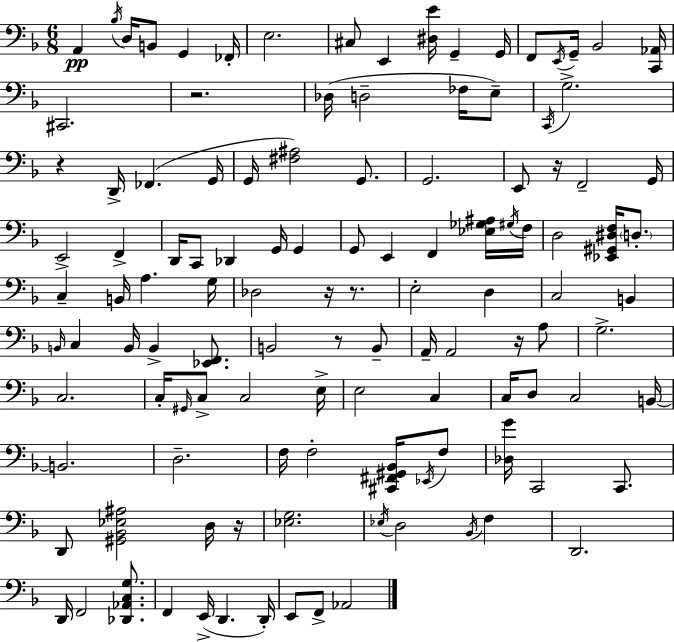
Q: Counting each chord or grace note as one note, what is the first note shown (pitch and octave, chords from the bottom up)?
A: A2